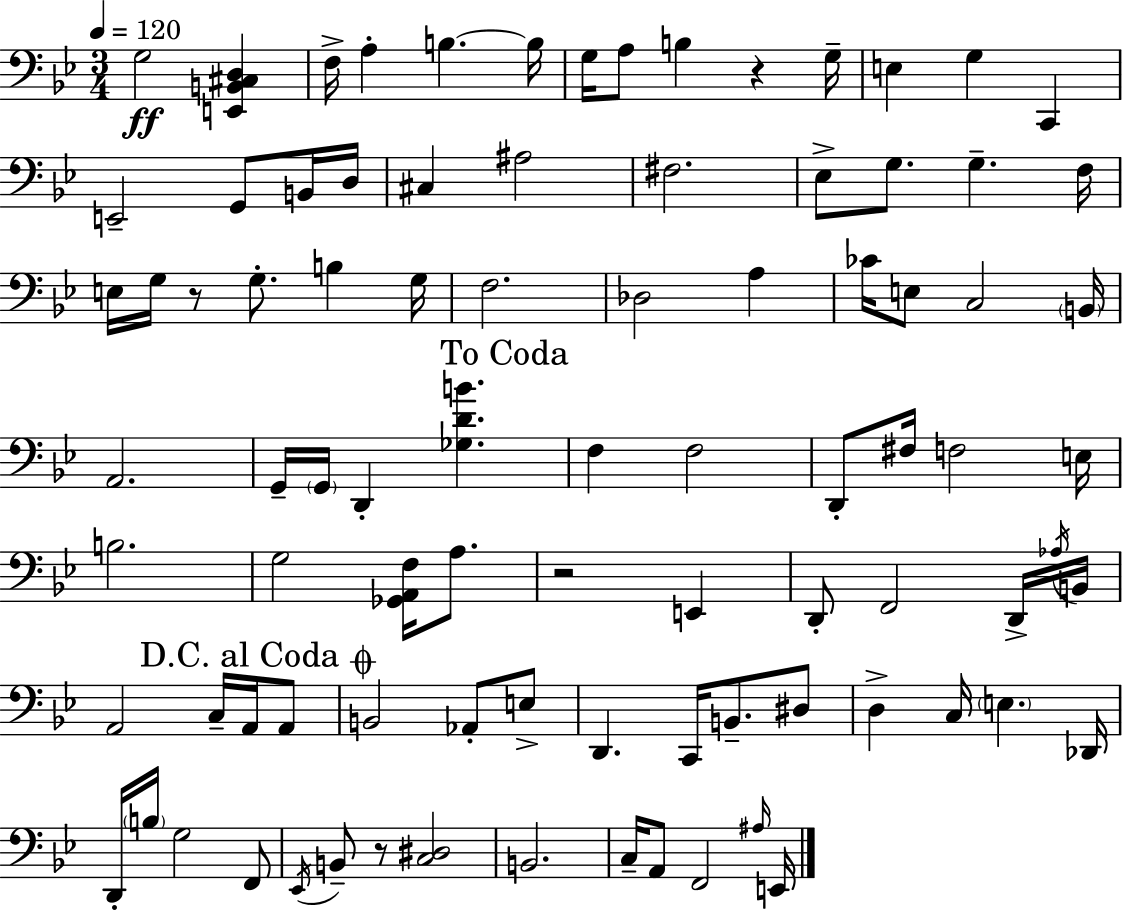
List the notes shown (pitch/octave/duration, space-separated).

G3/h [E2,B2,C#3,D3]/q F3/s A3/q B3/q. B3/s G3/s A3/e B3/q R/q G3/s E3/q G3/q C2/q E2/h G2/e B2/s D3/s C#3/q A#3/h F#3/h. Eb3/e G3/e. G3/q. F3/s E3/s G3/s R/e G3/e. B3/q G3/s F3/h. Db3/h A3/q Cb4/s E3/e C3/h B2/s A2/h. G2/s G2/s D2/q [Gb3,D4,B4]/q. F3/q F3/h D2/e F#3/s F3/h E3/s B3/h. G3/h [Gb2,A2,F3]/s A3/e. R/h E2/q D2/e F2/h D2/s {Ab3/s} B2/s A2/h C3/s A2/s A2/e B2/h Ab2/e E3/e D2/q. C2/s B2/e. D#3/e D3/q C3/s E3/q. Db2/s D2/s B3/s G3/h F2/e {Eb2/s} B2/e R/e [C3,D#3]/h B2/h. C3/s A2/e F2/h {A#3/s} E2/s